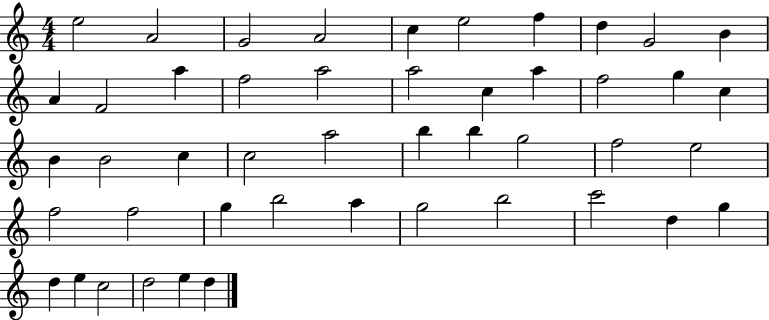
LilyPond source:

{
  \clef treble
  \numericTimeSignature
  \time 4/4
  \key c \major
  e''2 a'2 | g'2 a'2 | c''4 e''2 f''4 | d''4 g'2 b'4 | \break a'4 f'2 a''4 | f''2 a''2 | a''2 c''4 a''4 | f''2 g''4 c''4 | \break b'4 b'2 c''4 | c''2 a''2 | b''4 b''4 g''2 | f''2 e''2 | \break f''2 f''2 | g''4 b''2 a''4 | g''2 b''2 | c'''2 d''4 g''4 | \break d''4 e''4 c''2 | d''2 e''4 d''4 | \bar "|."
}